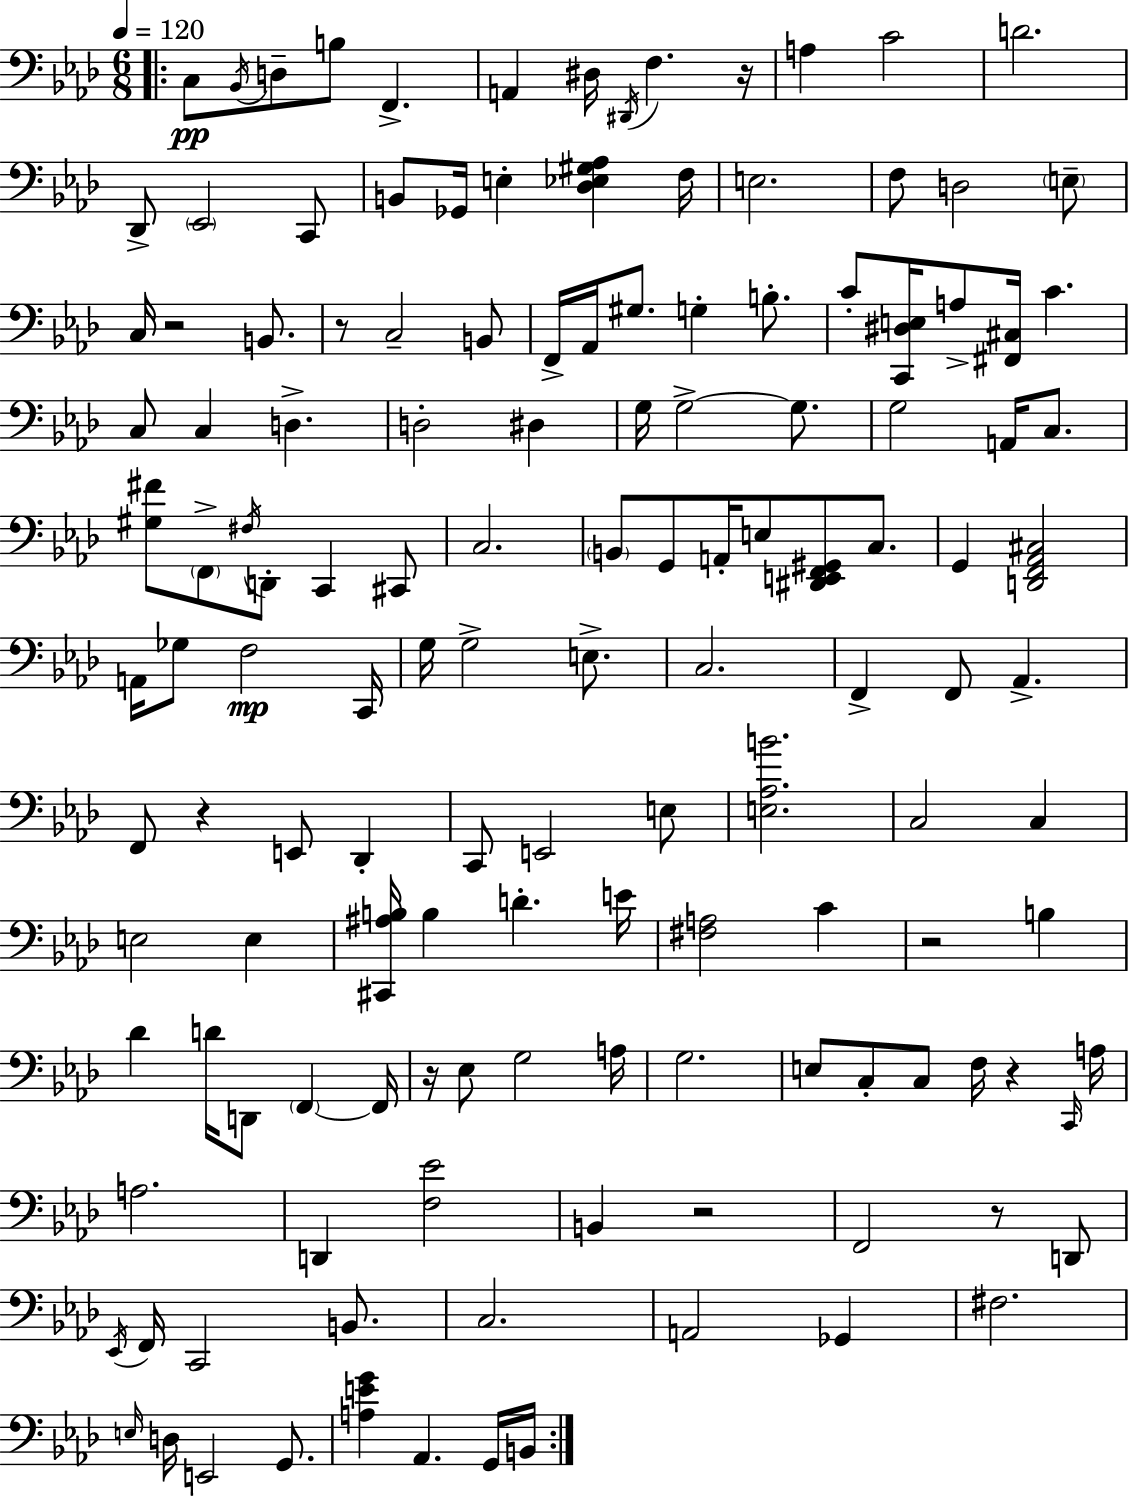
C3/e {Bb2/s} D3/e B3/e F2/q. A2/q D#3/s {D#2/s} F3/q. R/s A3/q C4/h D4/h. Db2/e Eb2/h C2/e B2/e Gb2/s E3/q [Db3,Eb3,G#3,Ab3]/q F3/s E3/h. F3/e D3/h E3/e C3/s R/h B2/e. R/e C3/h B2/e F2/s Ab2/s G#3/e. G3/q B3/e. C4/e [C2,D#3,E3]/s A3/e [F#2,C#3]/s C4/q. C3/e C3/q D3/q. D3/h D#3/q G3/s G3/h G3/e. G3/h A2/s C3/e. [G#3,F#4]/e F2/e {F#3/s} D2/e C2/q C#2/e C3/h. B2/e G2/e A2/s E3/e [D#2,E2,F2,G#2]/e C3/e. G2/q [D2,F2,Ab2,C#3]/h A2/s Gb3/e F3/h C2/s G3/s G3/h E3/e. C3/h. F2/q F2/e Ab2/q. F2/e R/q E2/e Db2/q C2/e E2/h E3/e [E3,Ab3,B4]/h. C3/h C3/q E3/h E3/q [C#2,A#3,B3]/s B3/q D4/q. E4/s [F#3,A3]/h C4/q R/h B3/q Db4/q D4/s D2/e F2/q F2/s R/s Eb3/e G3/h A3/s G3/h. E3/e C3/e C3/e F3/s R/q {C2/s} A3/s A3/h. D2/q [F3,Eb4]/h B2/q R/h F2/h R/e D2/e {Eb2/s} F2/s C2/h B2/e. C3/h. A2/h Gb2/q F#3/h. {E3/s} D3/s E2/h G2/e. [A3,E4,G4]/q Ab2/q. G2/s B2/s